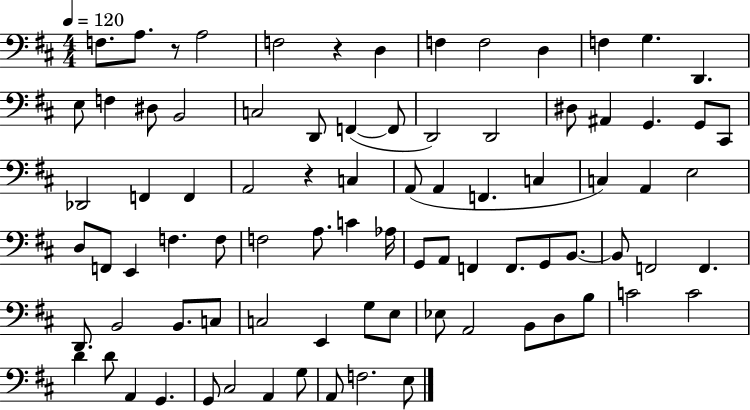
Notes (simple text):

F3/e. A3/e. R/e A3/h F3/h R/q D3/q F3/q F3/h D3/q F3/q G3/q. D2/q. E3/e F3/q D#3/e B2/h C3/h D2/e F2/q F2/e D2/h D2/h D#3/e A#2/q G2/q. G2/e C#2/e Db2/h F2/q F2/q A2/h R/q C3/q A2/e A2/q F2/q. C3/q C3/q A2/q E3/h D3/e F2/e E2/q F3/q. F3/e F3/h A3/e. C4/q Ab3/s G2/e A2/e F2/q F2/e. G2/e B2/e. B2/e F2/h F2/q. D2/e. B2/h B2/e. C3/e C3/h E2/q G3/e E3/e Eb3/e A2/h B2/e D3/e B3/e C4/h C4/h D4/q D4/e A2/q G2/q. G2/e C#3/h A2/q G3/e A2/e F3/h. E3/e